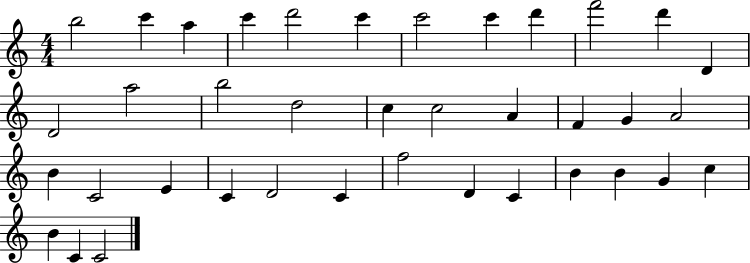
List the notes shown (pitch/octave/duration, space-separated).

B5/h C6/q A5/q C6/q D6/h C6/q C6/h C6/q D6/q F6/h D6/q D4/q D4/h A5/h B5/h D5/h C5/q C5/h A4/q F4/q G4/q A4/h B4/q C4/h E4/q C4/q D4/h C4/q F5/h D4/q C4/q B4/q B4/q G4/q C5/q B4/q C4/q C4/h